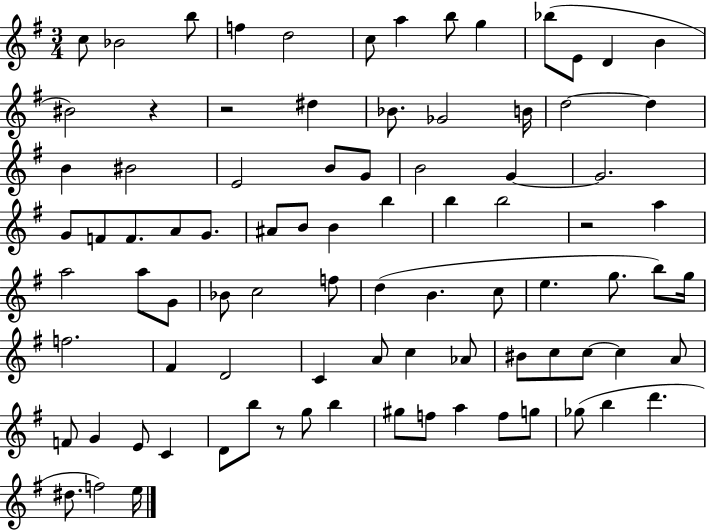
X:1
T:
M:3/4
L:1/8
K:G
c _B4 =b | =f2 d4 | c a2 b g2 | (_b E D2 =B2 |
^B4) z2 | z4 ^d2 | _B3/2 _G4 =B/2 | d4- d2 |
B2 ^B4 | E4 B G | B4 G2- | G6 |
G =F =F3/2 A G3/2 | ^A B B2 b2 | b2 b4 | z4 a2 |
a4 a G | _B c4 =f | (d2 B3 c | e3 g3/2 b) g/2 |
=f6 | F2 D4 | C2 A c2 _A | ^B c c- c2 A |
=F G2 E C2 | D b z g b2 | ^g =f a2 =f =g | (_g b2 d'3 |
^d3/2 =f4) e/2 |]